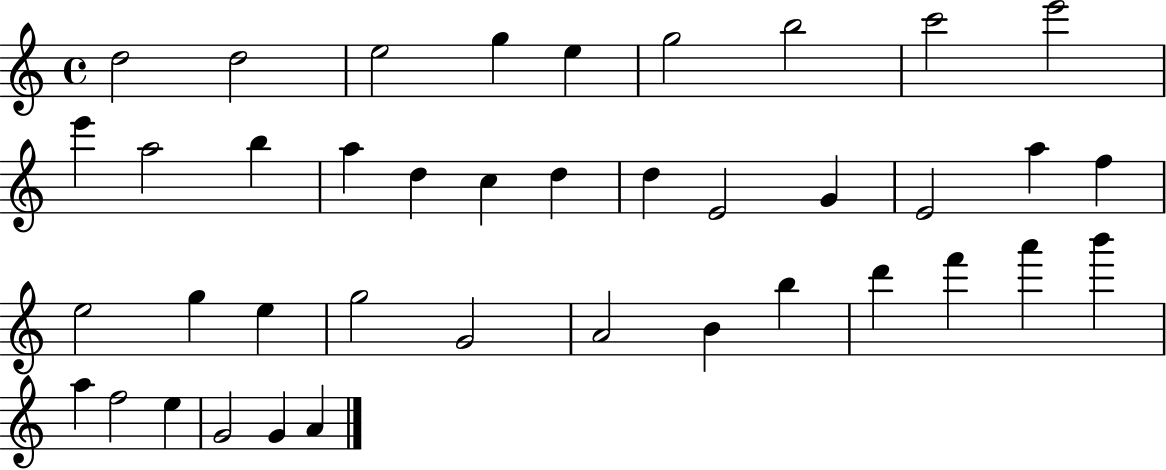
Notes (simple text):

D5/h D5/h E5/h G5/q E5/q G5/h B5/h C6/h E6/h E6/q A5/h B5/q A5/q D5/q C5/q D5/q D5/q E4/h G4/q E4/h A5/q F5/q E5/h G5/q E5/q G5/h G4/h A4/h B4/q B5/q D6/q F6/q A6/q B6/q A5/q F5/h E5/q G4/h G4/q A4/q